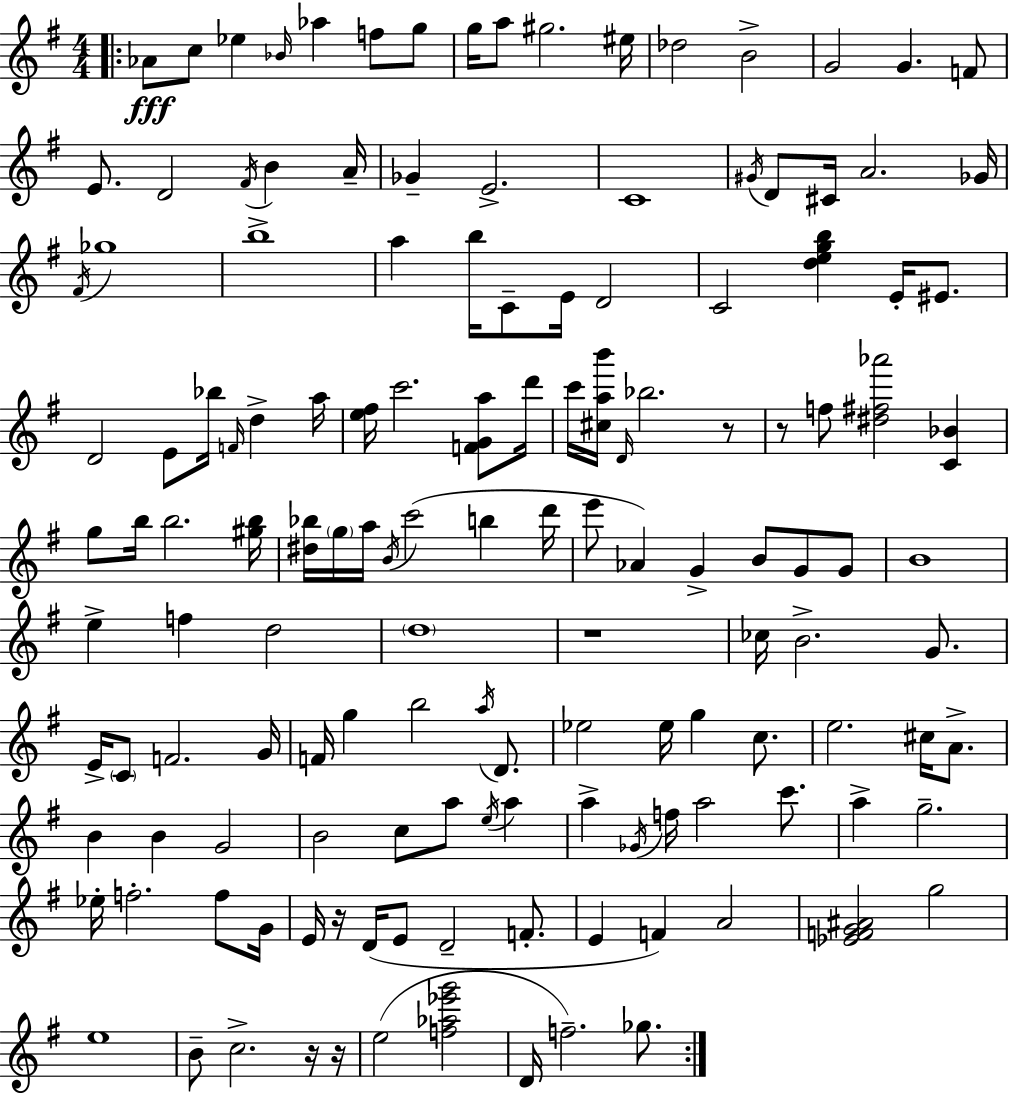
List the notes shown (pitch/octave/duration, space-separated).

Ab4/e C5/e Eb5/q {Bb4/s} Ab5/q F5/e G5/e G5/s A5/e G#5/h. E#5/s Db5/h B4/h G4/h G4/q. F4/e E4/e. D4/h {F#4/s} B4/q A4/s Gb4/q E4/h. C4/w {G#4/s} D4/e C#4/s A4/h. Gb4/s {F#4/s} Gb5/w B5/w A5/q B5/s C4/e E4/s D4/h C4/h [D5,E5,G5,B5]/q E4/s E#4/e. D4/h E4/e Bb5/s {F4/s} D5/q A5/s [E5,F#5]/s C6/h. [F4,G4,A5]/e D6/s C6/s [C#5,A5,B6]/s {D4/s} Bb5/h. R/e R/e F5/e [D#5,F#5,Ab6]/h [C4,Bb4]/q G5/e B5/s B5/h. [G#5,B5]/s [D#5,Bb5]/s G5/s A5/s {B4/s} C6/h B5/q D6/s E6/e Ab4/q G4/q B4/e G4/e G4/e B4/w E5/q F5/q D5/h D5/w R/w Cb5/s B4/h. G4/e. E4/s C4/e F4/h. G4/s F4/s G5/q B5/h {A5/s} D4/e. Eb5/h Eb5/s G5/q C5/e. E5/h. C#5/s A4/e. B4/q B4/q G4/h B4/h C5/e A5/e {E5/s} A5/q A5/q {Gb4/s} F5/s A5/h C6/e. A5/q G5/h. Eb5/s F5/h. F5/e G4/s E4/s R/s D4/s E4/e D4/h F4/e. E4/q F4/q A4/h [Eb4,F4,G4,A#4]/h G5/h E5/w B4/e C5/h. R/s R/s E5/h [F5,Ab5,Eb6,G6]/h D4/s F5/h. Gb5/e.